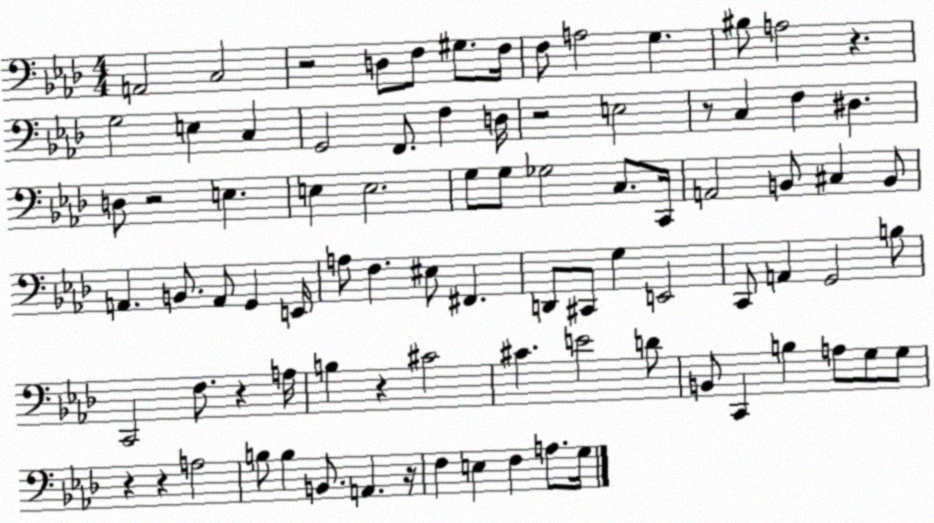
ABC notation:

X:1
T:
M:4/4
L:1/8
K:Ab clef=bass
=A,,4 C,4 | z4 =D, F, ^G,3/2 F,/2 | F, =A,4 G,3 | ^B, =A,4 z3 |
G,4 =E,2 C,2 | G,,4 F,,3/2 F,2 =D,/2 | z4 =E,4 | z C,2 F,2 ^D,3 |
=D, z4 =E,3 | =E,2 =E,6 | G, G, _G,4 C,3/2 C,,/2 | =A,,4 =B,, ^C,2 =B,, |
=A,,3 =B,,3/2 =A,, G,,2 =E,,/2 | =A, F,3 ^E, ^F,,3 | =D,, ^C,, G,2 =E,,4 | C,, =A,,2 G,,4 =B, |
C,,4 F,3/2 z2 =A,/2 | =B,2 z2 ^C4 | ^C3 =E4 =D | =B,, C,,2 =B,2 =A, G, G, |
z2 z2 =A,4 | =B, =B,2 =B,,3/2 =A,,3 z/2 | F,2 =E,2 F,2 =A,3/2 G,/2 |]